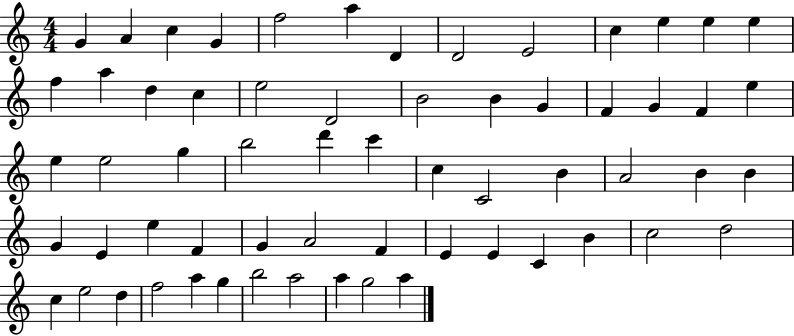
{
  \clef treble
  \numericTimeSignature
  \time 4/4
  \key c \major
  g'4 a'4 c''4 g'4 | f''2 a''4 d'4 | d'2 e'2 | c''4 e''4 e''4 e''4 | \break f''4 a''4 d''4 c''4 | e''2 d'2 | b'2 b'4 g'4 | f'4 g'4 f'4 e''4 | \break e''4 e''2 g''4 | b''2 d'''4 c'''4 | c''4 c'2 b'4 | a'2 b'4 b'4 | \break g'4 e'4 e''4 f'4 | g'4 a'2 f'4 | e'4 e'4 c'4 b'4 | c''2 d''2 | \break c''4 e''2 d''4 | f''2 a''4 g''4 | b''2 a''2 | a''4 g''2 a''4 | \break \bar "|."
}